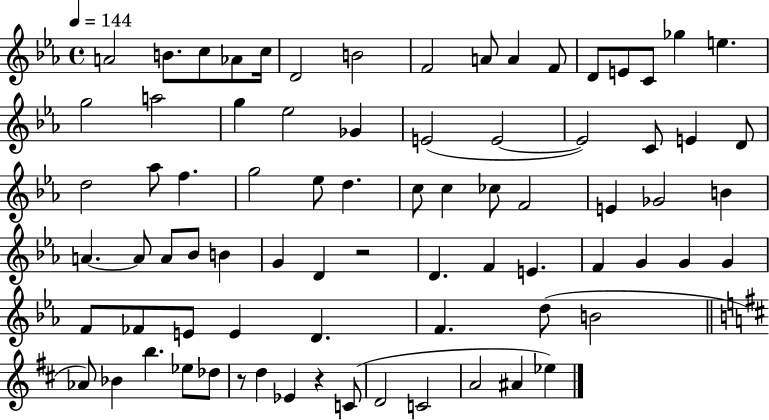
A4/h B4/e. C5/e Ab4/e C5/s D4/h B4/h F4/h A4/e A4/q F4/e D4/e E4/e C4/e Gb5/q E5/q. G5/h A5/h G5/q Eb5/h Gb4/q E4/h E4/h E4/h C4/e E4/q D4/e D5/h Ab5/e F5/q. G5/h Eb5/e D5/q. C5/e C5/q Cb5/e F4/h E4/q Gb4/h B4/q A4/q. A4/e A4/e Bb4/e B4/q G4/q D4/q R/h D4/q. F4/q E4/q. F4/q G4/q G4/q G4/q F4/e Fb4/e E4/e E4/q D4/q. F4/q. D5/e B4/h Ab4/e Bb4/q B5/q. Eb5/e Db5/e R/e D5/q Eb4/q R/q C4/e D4/h C4/h A4/h A#4/q Eb5/q